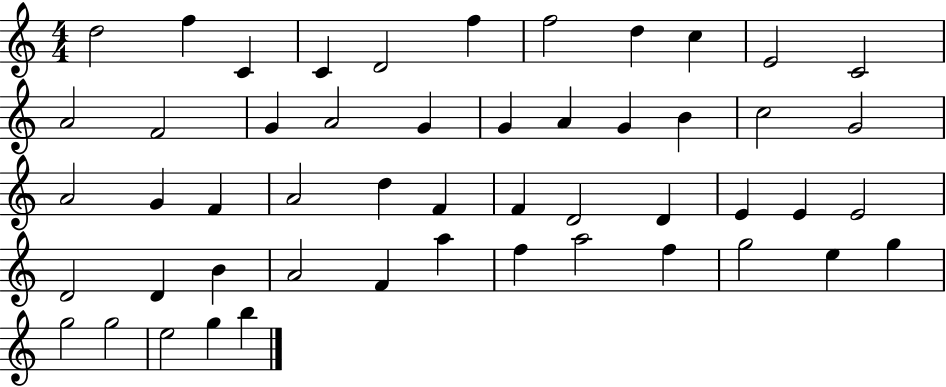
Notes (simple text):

D5/h F5/q C4/q C4/q D4/h F5/q F5/h D5/q C5/q E4/h C4/h A4/h F4/h G4/q A4/h G4/q G4/q A4/q G4/q B4/q C5/h G4/h A4/h G4/q F4/q A4/h D5/q F4/q F4/q D4/h D4/q E4/q E4/q E4/h D4/h D4/q B4/q A4/h F4/q A5/q F5/q A5/h F5/q G5/h E5/q G5/q G5/h G5/h E5/h G5/q B5/q